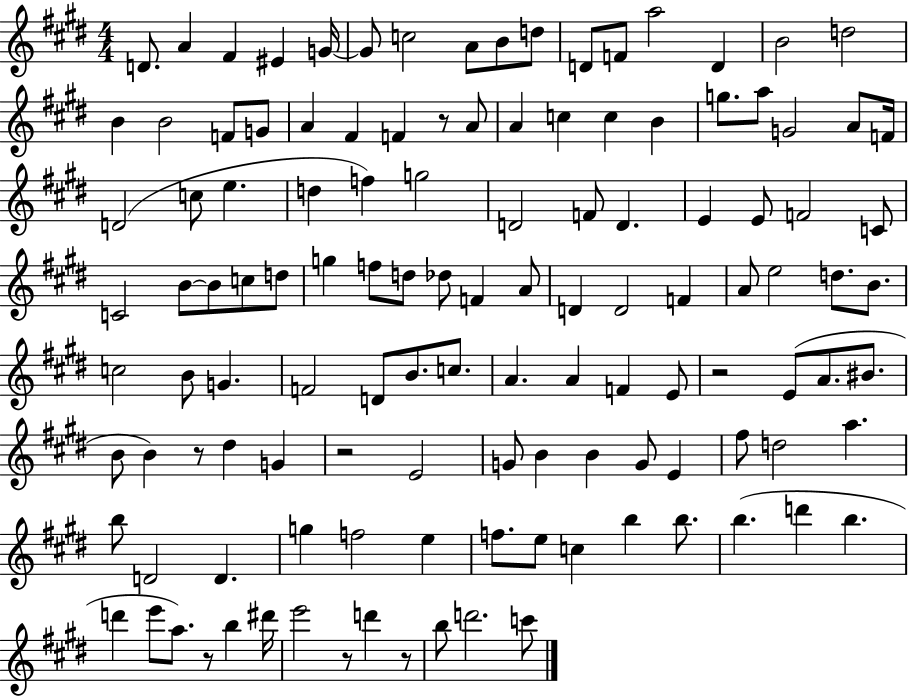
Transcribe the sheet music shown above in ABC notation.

X:1
T:
M:4/4
L:1/8
K:E
=D3/2 A2 F2 ^E2 =G/2- | =G =c4 A B =d | =D =F a4 =D2 | B4 =d4 |
B2 B4 =F =G | A2 F2 =F2 z A | A2 =c2 =c2 B2 | =g3/2 a =G4 A =F/2 |
(=D4 =c e3 | =d2 =f2) =g4 | =D4 =F =D3 | E2 E =F4 =C |
=C4 B- B =c =d | =g2 =f =d _d =F2 A | =D2 =D4 =F2 | A e4 =d3/2 B3/2 |
=c4 B =G3 | =F4 =D B3/2 =c3/2 | A3 A2 =F2 E | z4 (E A3/2 ^B3/2 |
B B2) z d2 =G2 | z4 E4 | =G B2 B2 =G E2 | f =d4 a3 |
b =D4 =D3 | =g2 =f4 e2 | =f3/2 e =c2 b2 b3/2 | (b3 =d'2 b3 |
=d'2 e' a3/2) z b2 ^d'/2 | e'4 z =d'2 z | b =d'6 =c' |]